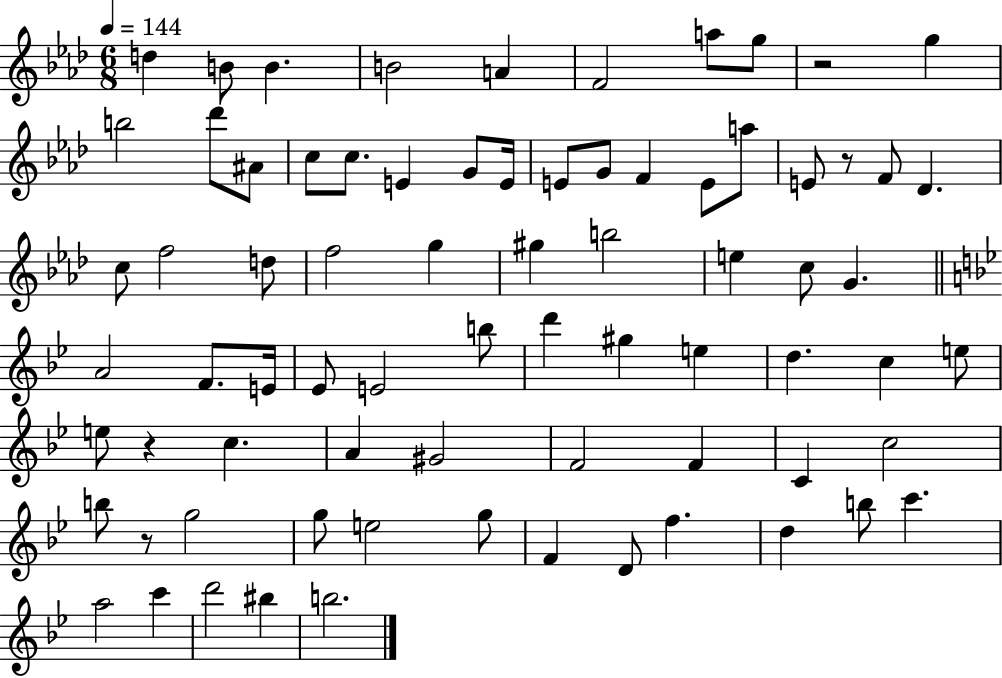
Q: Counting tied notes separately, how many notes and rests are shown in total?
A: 75